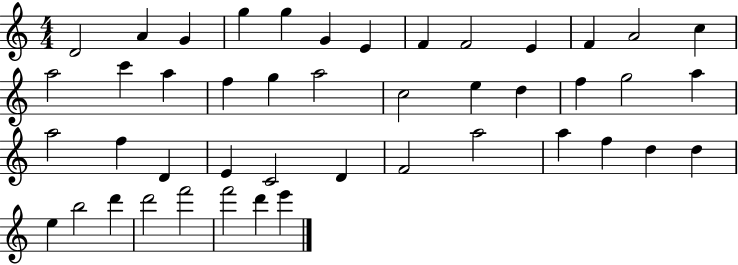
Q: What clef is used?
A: treble